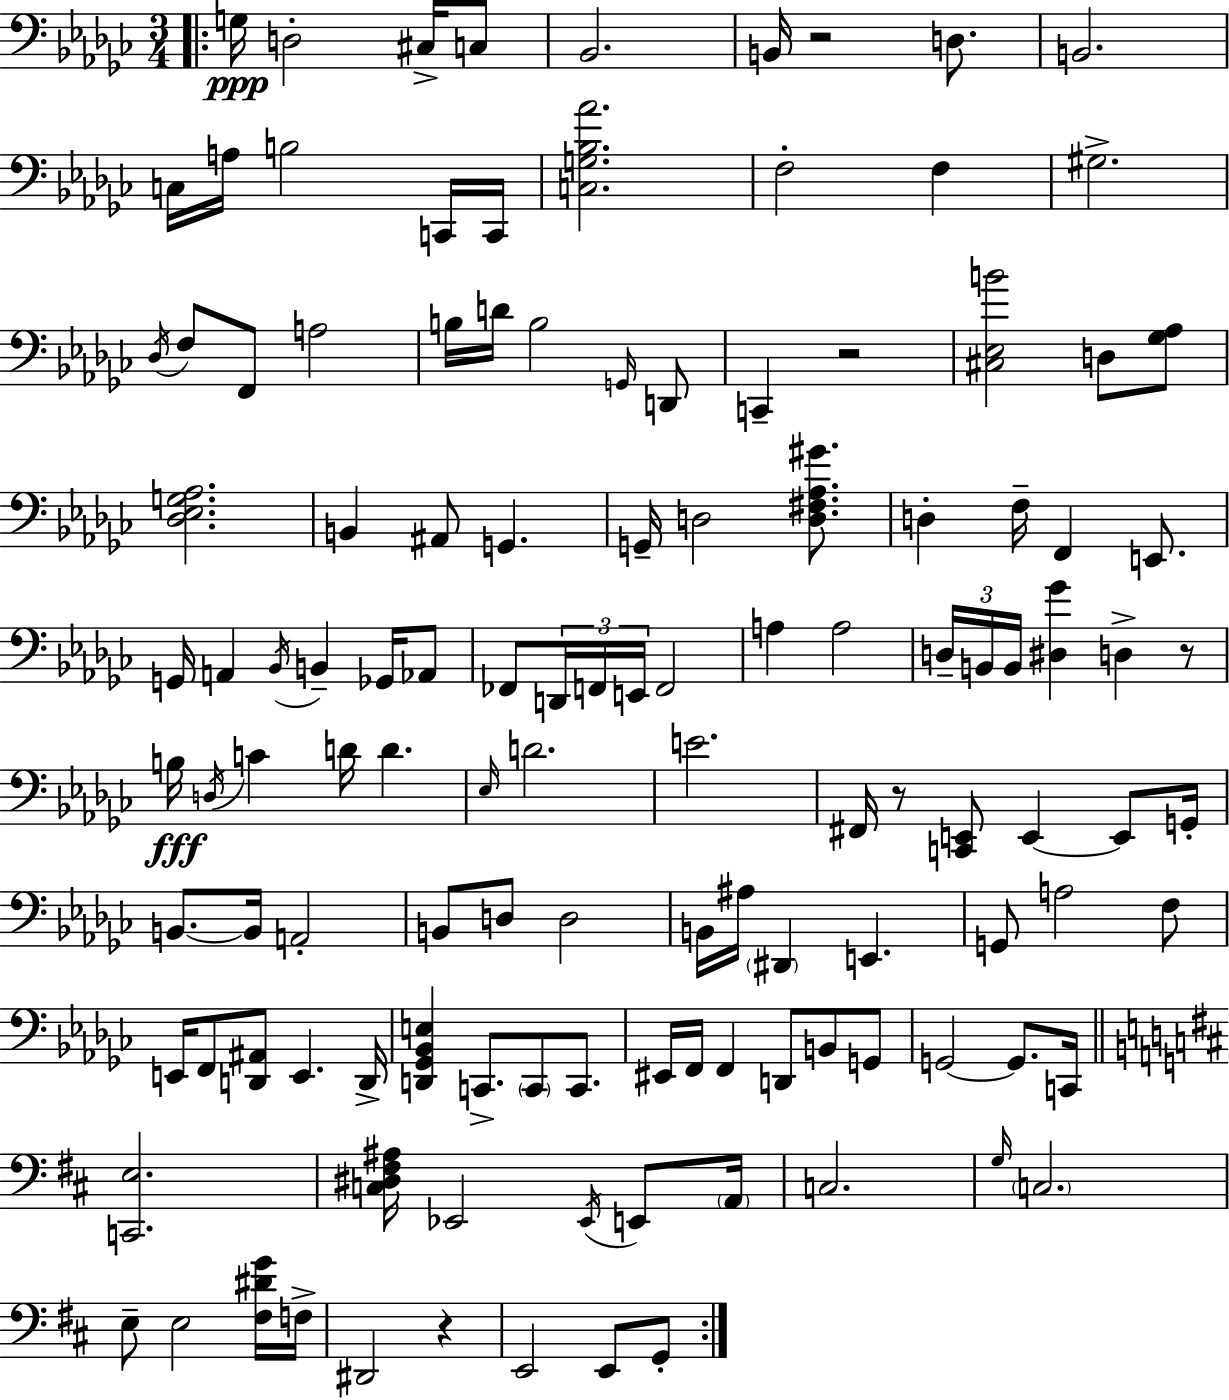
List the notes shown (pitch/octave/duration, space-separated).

G3/s D3/h C#3/s C3/e Bb2/h. B2/s R/h D3/e. B2/h. C3/s A3/s B3/h C2/s C2/s [C3,G3,Bb3,Ab4]/h. F3/h F3/q G#3/h. {Db3/s} F3/e F2/e A3/h B3/s D4/s B3/h {G2/s} D2/e C2/q R/h [C#3,Eb3,B4]/h D3/e [Gb3,Ab3]/e [Db3,Eb3,G3,Ab3]/h. B2/q A#2/e G2/q. G2/s D3/h [D3,F#3,Ab3,G#4]/e. D3/q F3/s F2/q E2/e. G2/s A2/q {Bb2/s} B2/q Gb2/s Ab2/e Fb2/e 3(D2/s F2/s E2/s) F2/h A3/q A3/h 3(D3/s B2/s B2/s) [D#3,Gb4]/q D3/q R/e B3/s {D3/s} C4/q D4/s D4/q. {Eb3/s} D4/h. E4/h. F#2/s R/e [C2,E2]/e E2/q E2/e G2/s B2/e. B2/s A2/h B2/e D3/e D3/h B2/s A#3/s D#2/q E2/q. G2/e A3/h F3/e E2/s F2/e [D2,A#2]/e E2/q. D2/s [D2,Gb2,Bb2,E3]/q C2/e. C2/e C2/e. E#2/s F2/s F2/q D2/e B2/e G2/e G2/h G2/e. C2/s [C2,E3]/h. [C3,D#3,F#3,A#3]/s Eb2/h {Eb2/s} E2/e A2/s C3/h. {G3/s} C3/h. E3/e E3/h [F#3,D#4,G4]/s F3/s D#2/h R/q E2/h E2/e G2/e